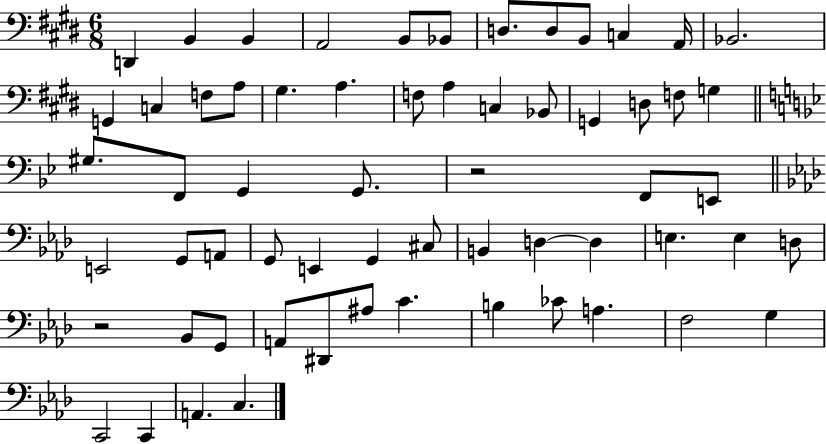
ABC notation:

X:1
T:
M:6/8
L:1/8
K:E clef=bass
=D,,2 B,,2 B,,2 | A,,4 B,, _B,, | =D,3/2 =D, B,, =C,2 A,,/2 | _B,,6 |
=G,,2 =C,2 =F, A, | G,3 A,3 | =F, A,2 =C,2 _B,, | =G,,2 =D, =F, =G,2 ||
K:Gm clef=bass
^G,3/2 F,, =G,,2 =G,,3/2 | z4 F,, =E,, ||
K:Ab clef=bass
=E,,4 G,, =A,, | G,, =E,,2 G,,2 ^C, | =B,,2 =D,2- =D,2 | =E,3 =E,2 =D, |
z4 B,, G,, | =A,, ^D,, ^A, C3 | =B,2 _C =A,3 | F,4 G,2 |
C,,4 C,,2 | =A,,3 C,3 |]